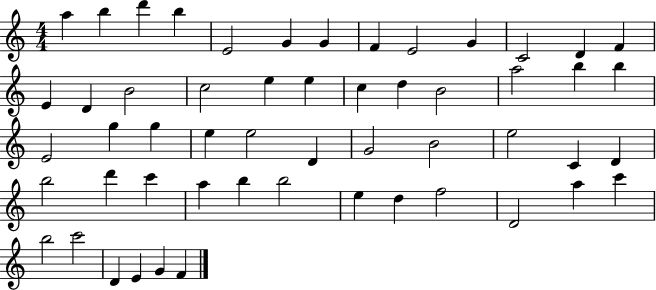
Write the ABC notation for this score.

X:1
T:
M:4/4
L:1/8
K:C
a2 b2 d'2 b2 | E4 G2 G2 | F2 E4 G2 | C4 D2 F2 |
E2 D2 B4 | c4 e2 e2 | c2 d2 B4 | a4 b2 b2 |
E4 g2 g2 | e2 e4 D2 | G4 B4 | e4 C2 D2 |
b4 d'2 c'2 | a2 b2 b4 | e2 d2 f4 | D4 a2 c'2 |
b4 c'4 | D2 E2 G2 F2 |]